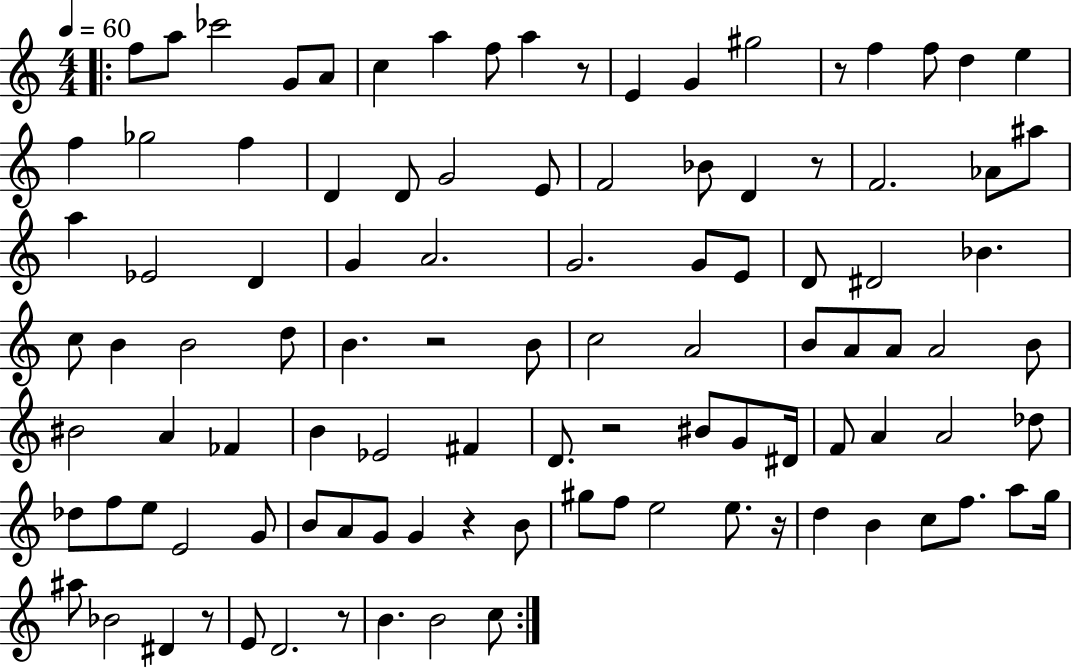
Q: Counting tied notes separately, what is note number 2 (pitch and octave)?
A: A5